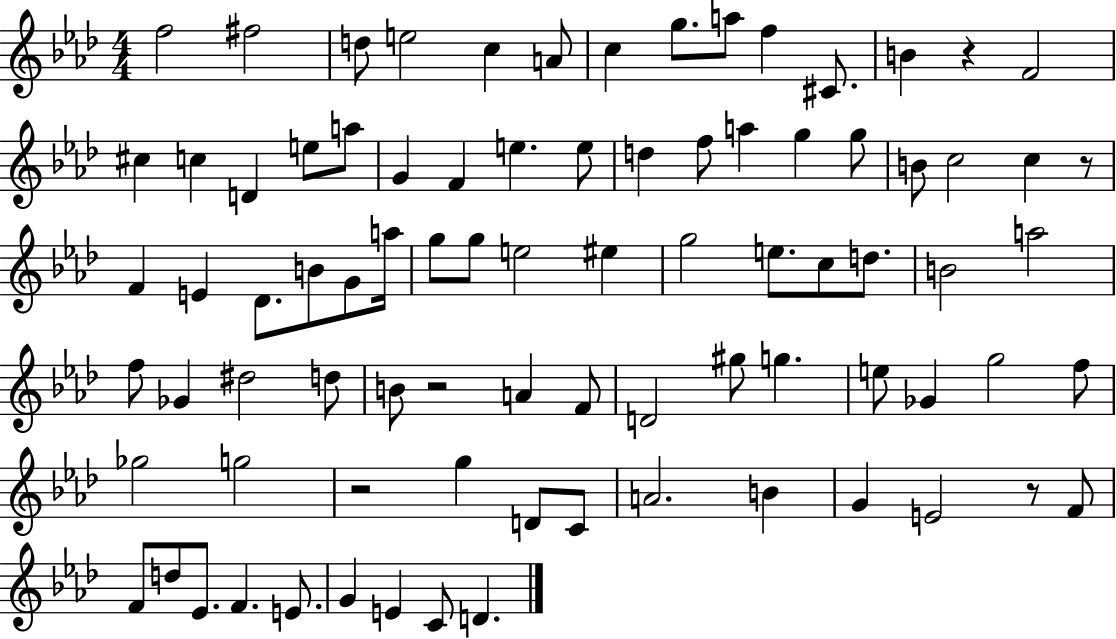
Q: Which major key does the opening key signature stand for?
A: Ab major